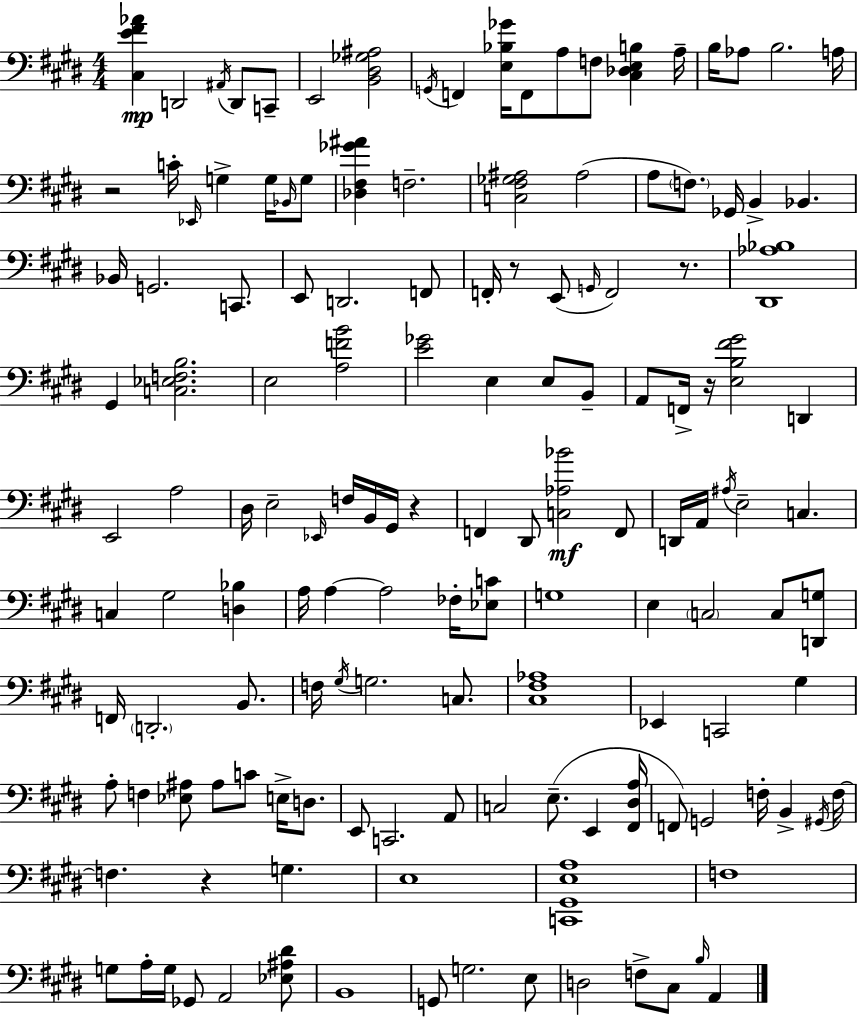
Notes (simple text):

[C#3,E4,F#4,Ab4]/q D2/h {A#2/s} D2/e C2/e E2/h [B2,D#3,Gb3,A#3]/h {G2/s} F2/q [E3,Bb3,Gb4]/s F2/e A3/e F3/e [C#3,Db3,E3,B3]/q A3/s B3/s Ab3/e B3/h. A3/s R/h C4/s {Eb2/s} G3/q G3/s {Bb2/s} G3/e [Db3,F#3,Gb4,A#4]/q F3/h. [C3,F#3,Gb3,A#3]/h A#3/h A3/e F3/e. Gb2/s B2/q Bb2/q. Bb2/s G2/h. C2/e. E2/e D2/h. F2/e F2/s R/e E2/e {G2/s} F2/h R/e. [D#2,Ab3,Bb3]/w G#2/q [C3,Eb3,F3,B3]/h. E3/h [A3,F4,B4]/h [E4,Gb4]/h E3/q E3/e B2/e A2/e F2/s R/s [E3,B3,F#4,G#4]/h D2/q E2/h A3/h D#3/s E3/h {Eb2/s} F3/s B2/s G#2/s R/q F2/q D#2/e [C3,Ab3,Bb4]/h F2/e D2/s A2/s {A#3/s} E3/h C3/q. C3/q G#3/h [D3,Bb3]/q A3/s A3/q A3/h Fb3/s [Eb3,C4]/e G3/w E3/q C3/h C3/e [D2,G3]/e F2/s D2/h. B2/e. F3/s {G#3/s} G3/h. C3/e. [C#3,F#3,Ab3]/w Eb2/q C2/h G#3/q A3/e F3/q [Eb3,A#3]/e A#3/e C4/e E3/s D3/e. E2/e C2/h. A2/e C3/h E3/e. E2/q [F#2,D#3,A3]/s F2/e G2/h F3/s B2/q {G#2/s} F3/s F3/q. R/q G3/q. E3/w [C2,G#2,E3,A3]/w F3/w G3/e A3/s G3/s Gb2/e A2/h [Eb3,A#3,D#4]/e B2/w G2/e G3/h. E3/e D3/h F3/e C#3/e {B3/s} A2/q